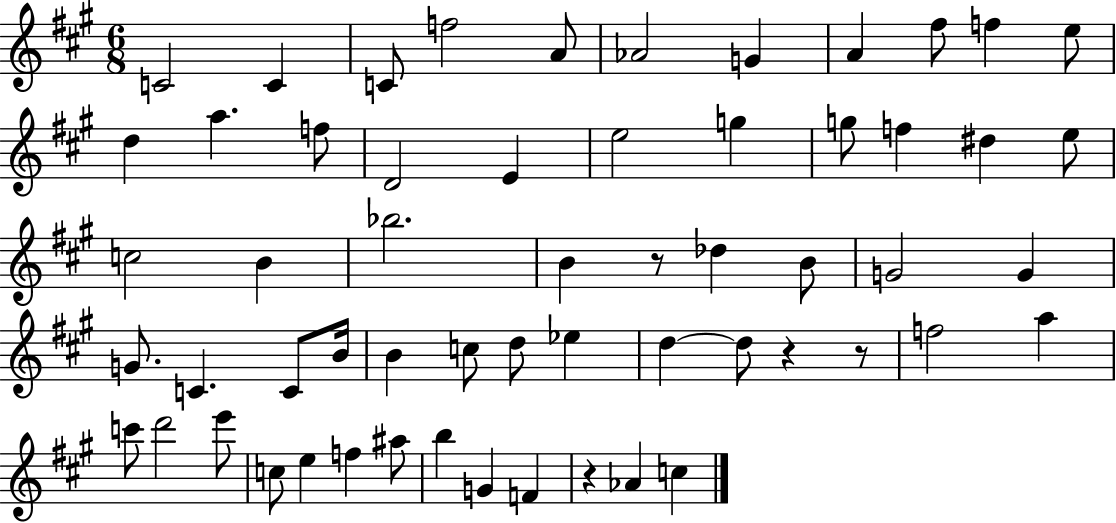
C4/h C4/q C4/e F5/h A4/e Ab4/h G4/q A4/q F#5/e F5/q E5/e D5/q A5/q. F5/e D4/h E4/q E5/h G5/q G5/e F5/q D#5/q E5/e C5/h B4/q Bb5/h. B4/q R/e Db5/q B4/e G4/h G4/q G4/e. C4/q. C4/e B4/s B4/q C5/e D5/e Eb5/q D5/q D5/e R/q R/e F5/h A5/q C6/e D6/h E6/e C5/e E5/q F5/q A#5/e B5/q G4/q F4/q R/q Ab4/q C5/q